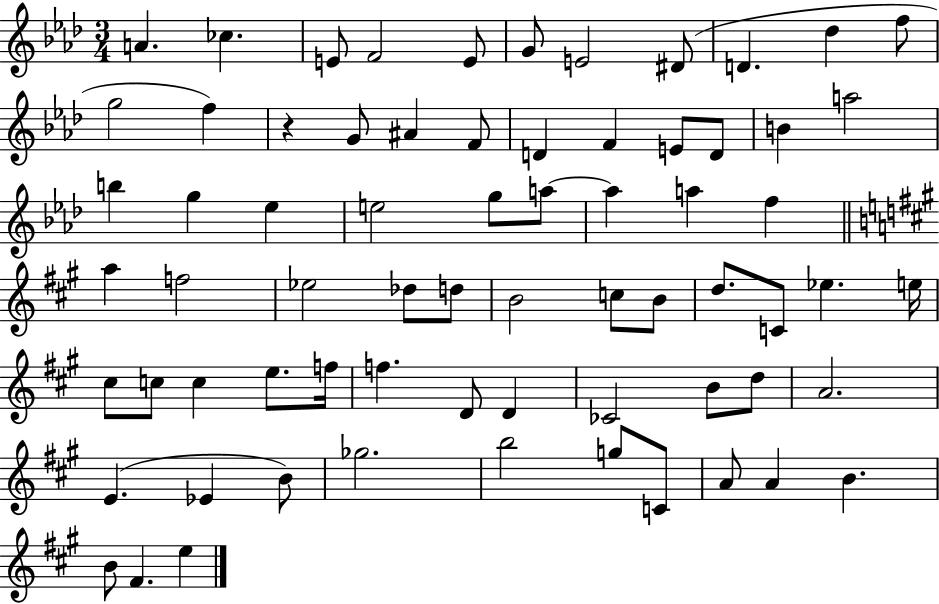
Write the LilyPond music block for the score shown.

{
  \clef treble
  \numericTimeSignature
  \time 3/4
  \key aes \major
  a'4. ces''4. | e'8 f'2 e'8 | g'8 e'2 dis'8( | d'4. des''4 f''8 | \break g''2 f''4) | r4 g'8 ais'4 f'8 | d'4 f'4 e'8 d'8 | b'4 a''2 | \break b''4 g''4 ees''4 | e''2 g''8 a''8~ | a''4 a''4 f''4 | \bar "||" \break \key a \major a''4 f''2 | ees''2 des''8 d''8 | b'2 c''8 b'8 | d''8. c'8 ees''4. e''16 | \break cis''8 c''8 c''4 e''8. f''16 | f''4. d'8 d'4 | ces'2 b'8 d''8 | a'2. | \break e'4.( ees'4 b'8) | ges''2. | b''2 g''8 c'8 | a'8 a'4 b'4. | \break b'8 fis'4. e''4 | \bar "|."
}